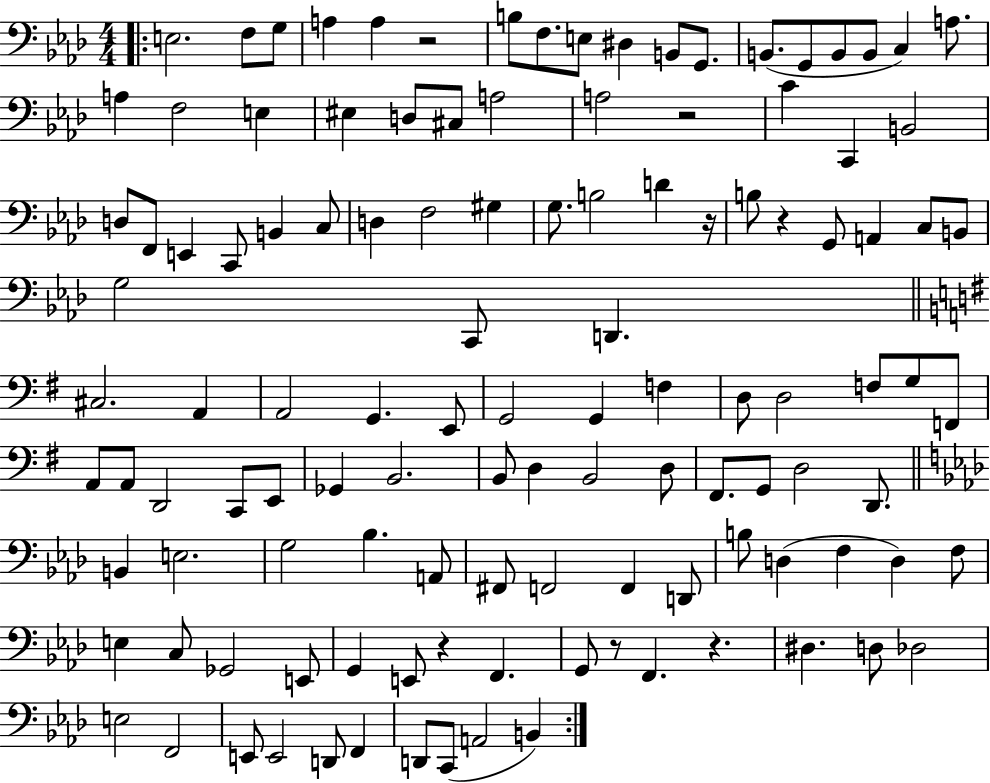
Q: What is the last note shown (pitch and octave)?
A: B2